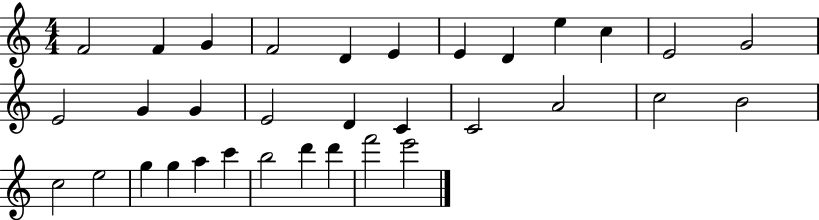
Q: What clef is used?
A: treble